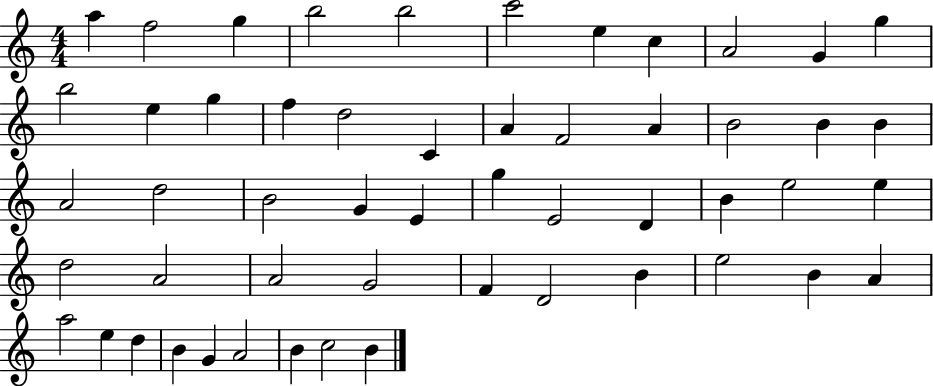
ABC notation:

X:1
T:
M:4/4
L:1/8
K:C
a2 f4 g2 | b4 b4 | c'4 e2 c2 | A4 G2 g2 |
b4 e2 g2 | f2 d4 C2 | A2 F4 A2 | B4 B2 B2 |
A4 d4 | B4 G2 E2 | g2 E4 D2 | B2 e4 e2 |
d4 A4 | A4 G4 | F2 D4 B2 | e4 B2 A2 |
a4 e2 d2 | B2 G2 A4 | B2 c4 B2 |]